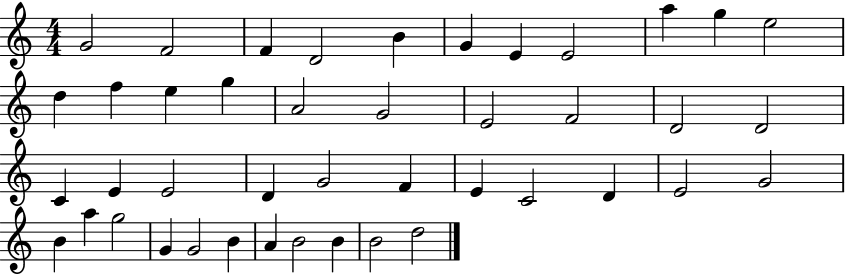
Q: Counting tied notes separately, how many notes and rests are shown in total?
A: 43